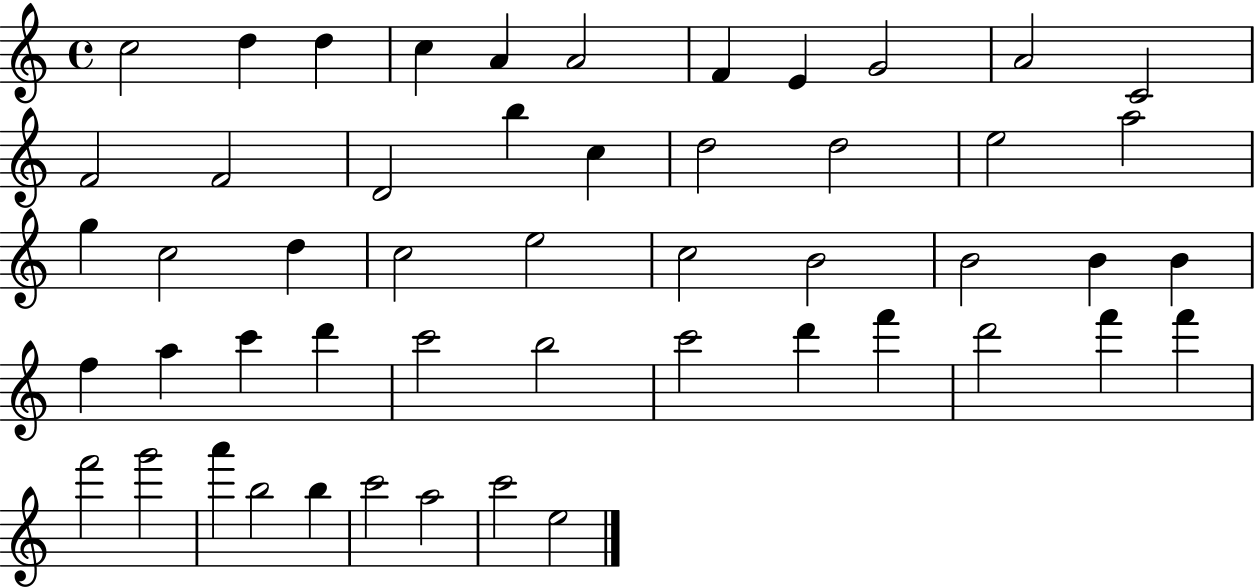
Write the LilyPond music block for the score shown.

{
  \clef treble
  \time 4/4
  \defaultTimeSignature
  \key c \major
  c''2 d''4 d''4 | c''4 a'4 a'2 | f'4 e'4 g'2 | a'2 c'2 | \break f'2 f'2 | d'2 b''4 c''4 | d''2 d''2 | e''2 a''2 | \break g''4 c''2 d''4 | c''2 e''2 | c''2 b'2 | b'2 b'4 b'4 | \break f''4 a''4 c'''4 d'''4 | c'''2 b''2 | c'''2 d'''4 f'''4 | d'''2 f'''4 f'''4 | \break f'''2 g'''2 | a'''4 b''2 b''4 | c'''2 a''2 | c'''2 e''2 | \break \bar "|."
}